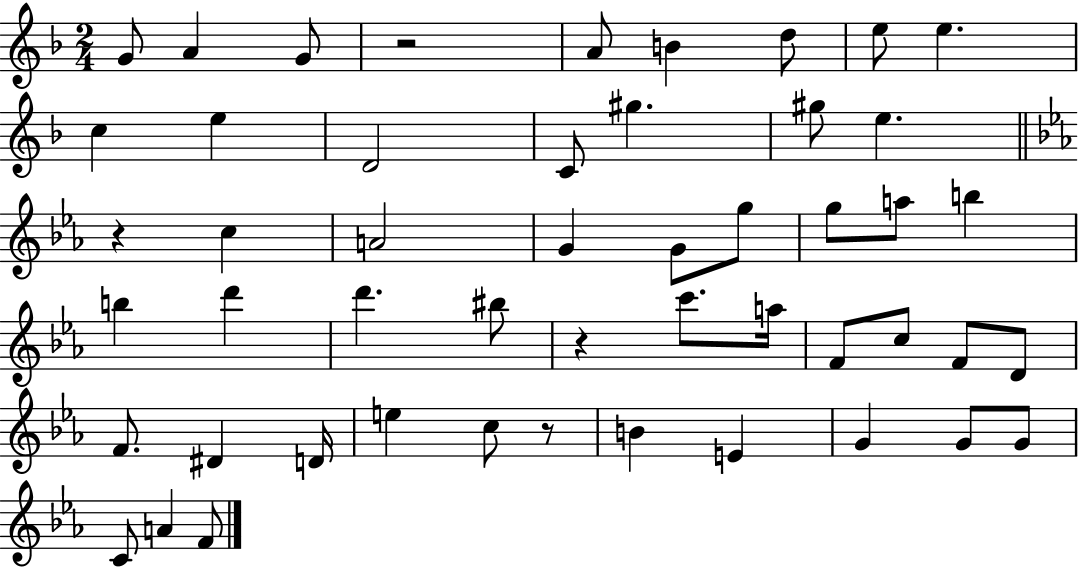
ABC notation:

X:1
T:
M:2/4
L:1/8
K:F
G A2 G | z4 | A =B2 d | e e3 |
c2 e2 | D4 | C ^g3 | ^g e3 ||
K:Cm
z2 c2 | =A4 | G2 G g | g =a =b2 |
=b2 d'2 | d'3 ^b | z2 c'3/2 =a/2 | F c F D |
F3/2 ^D2 =D/2 | =e2 c z | =B2 =E2 | G2 G G |
C =A2 F |]